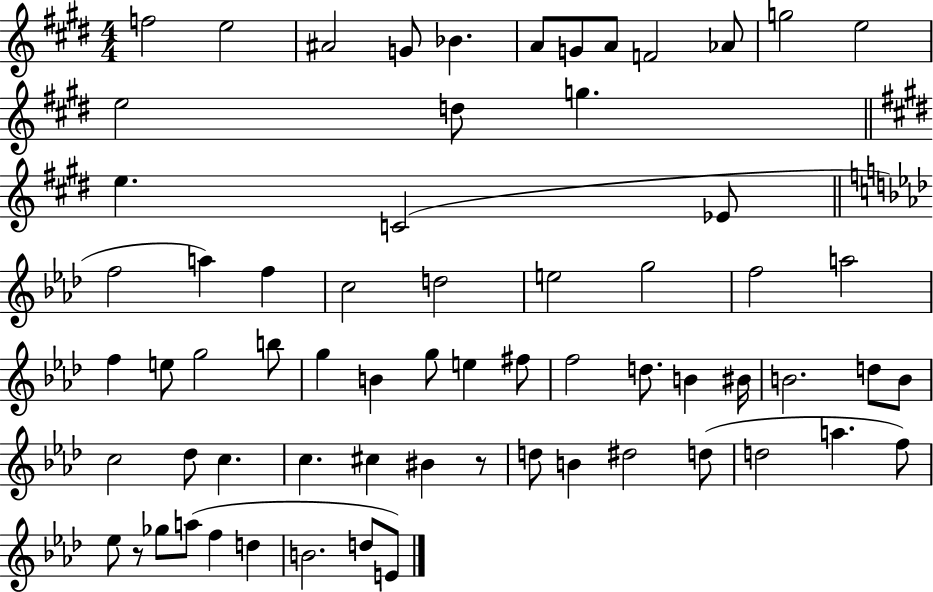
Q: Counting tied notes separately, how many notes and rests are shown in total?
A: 66